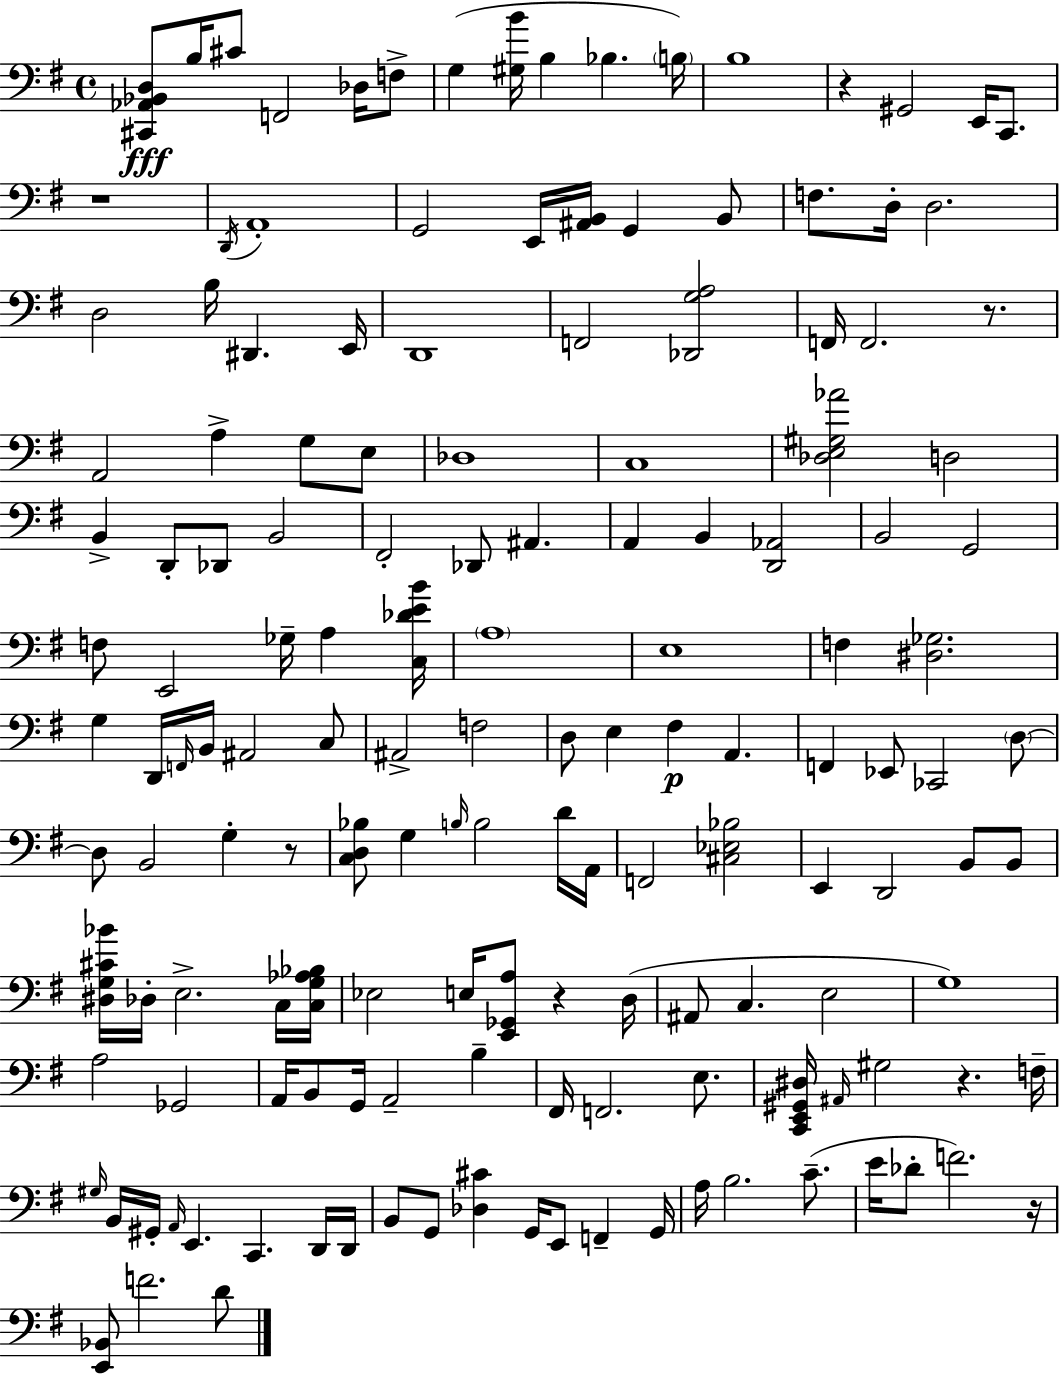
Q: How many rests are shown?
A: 7